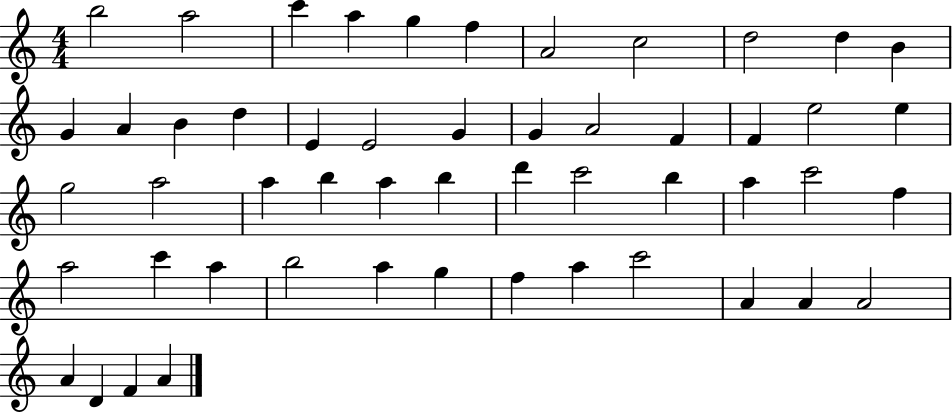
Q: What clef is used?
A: treble